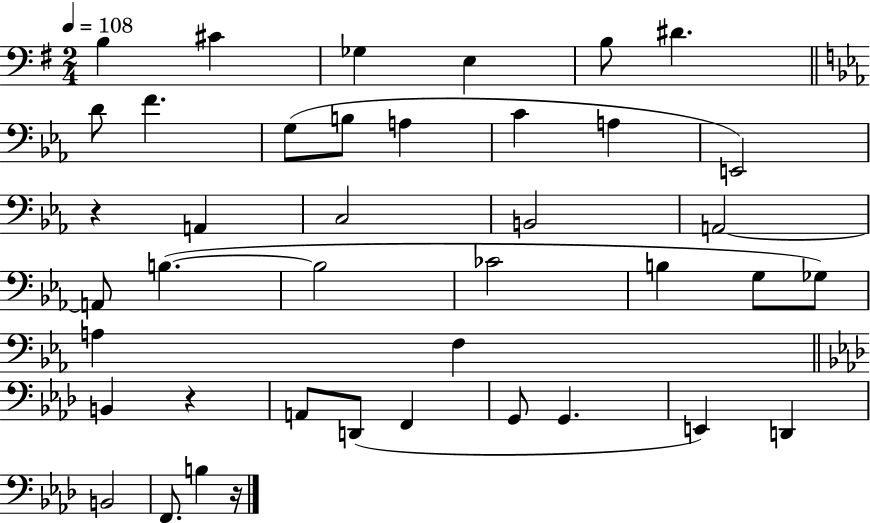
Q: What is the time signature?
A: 2/4